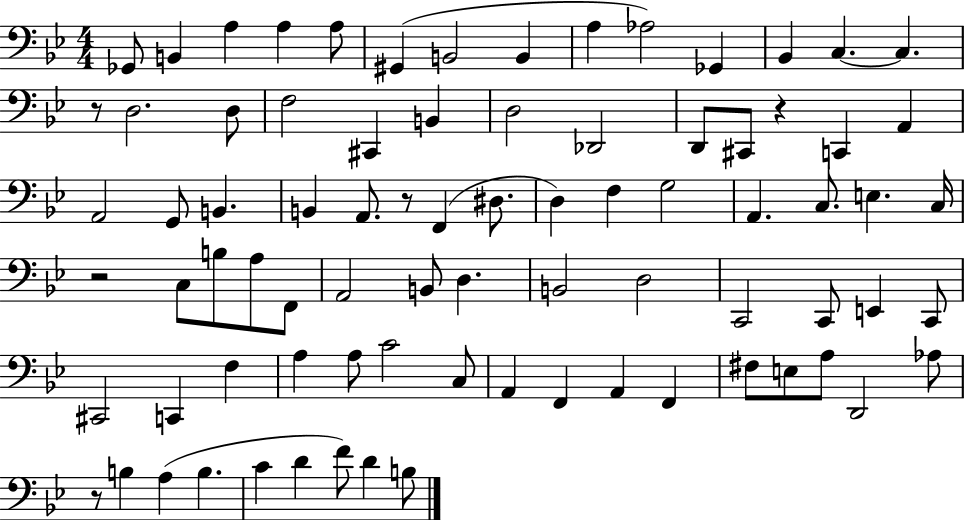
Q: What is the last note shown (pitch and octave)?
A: B3